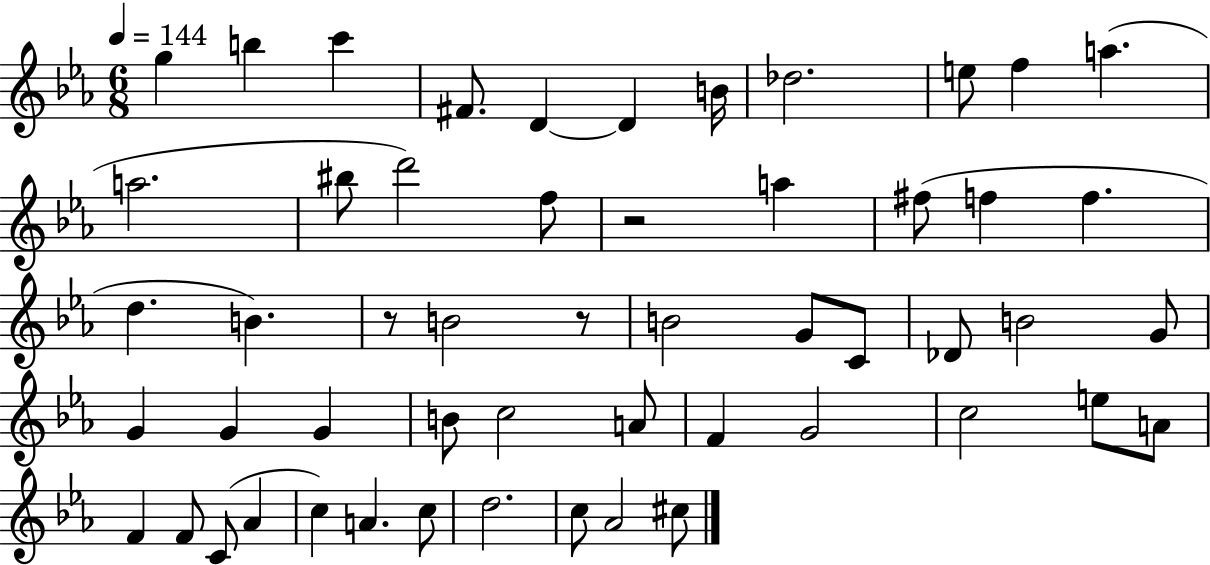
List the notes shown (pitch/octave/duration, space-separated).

G5/q B5/q C6/q F#4/e. D4/q D4/q B4/s Db5/h. E5/e F5/q A5/q. A5/h. B#5/e D6/h F5/e R/h A5/q F#5/e F5/q F5/q. D5/q. B4/q. R/e B4/h R/e B4/h G4/e C4/e Db4/e B4/h G4/e G4/q G4/q G4/q B4/e C5/h A4/e F4/q G4/h C5/h E5/e A4/e F4/q F4/e C4/e Ab4/q C5/q A4/q. C5/e D5/h. C5/e Ab4/h C#5/e